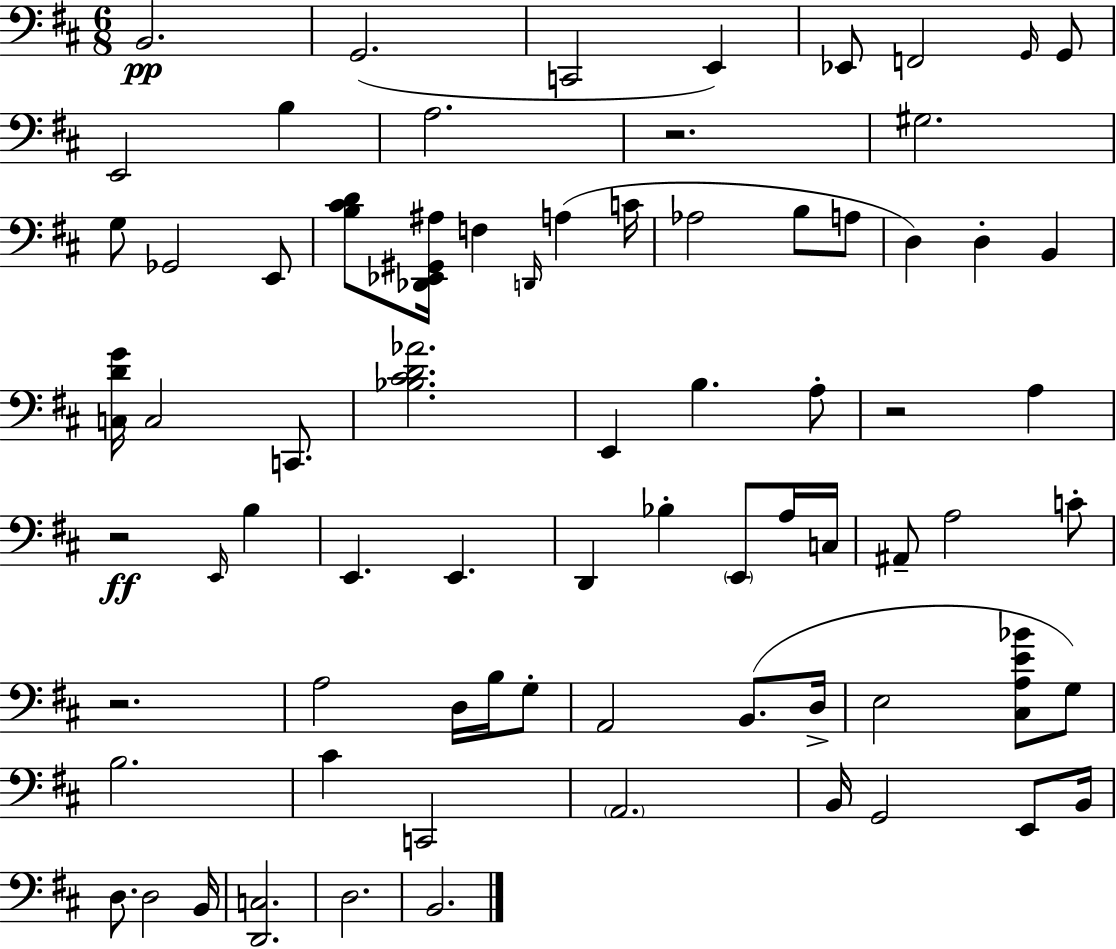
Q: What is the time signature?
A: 6/8